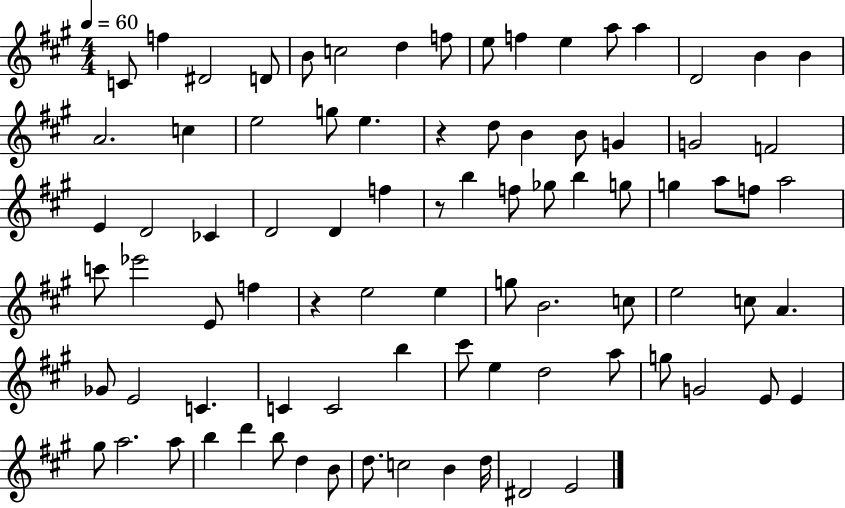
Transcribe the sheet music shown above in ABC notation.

X:1
T:
M:4/4
L:1/8
Q:1/4=60
K:A
=C =f2 ^D4 =D | B =c4 d2 =f | e =f2 e2 a a2 | D4 B2 B2 |
A6 =c2 | e4 =g e3 | z2 d B2 B =G2 | =G4 =F4 |
E2 D4 _C2 | D4 D2 =f2 | z b2 =f _g b2 =g | =g2 a =f a4 |
=c' _e'4 =E =f2 | z2 e4 e2 | =g B6 =c | e4 =c A3 |
_G E4 =C3 | =C2 =C4 b2 | c' e2 d4 a | =g =G4 E E2 |
g a6 a | b2 d'2 b d2 B | d3/2 =c4 B2 d/2 | ^D4 E4 |]